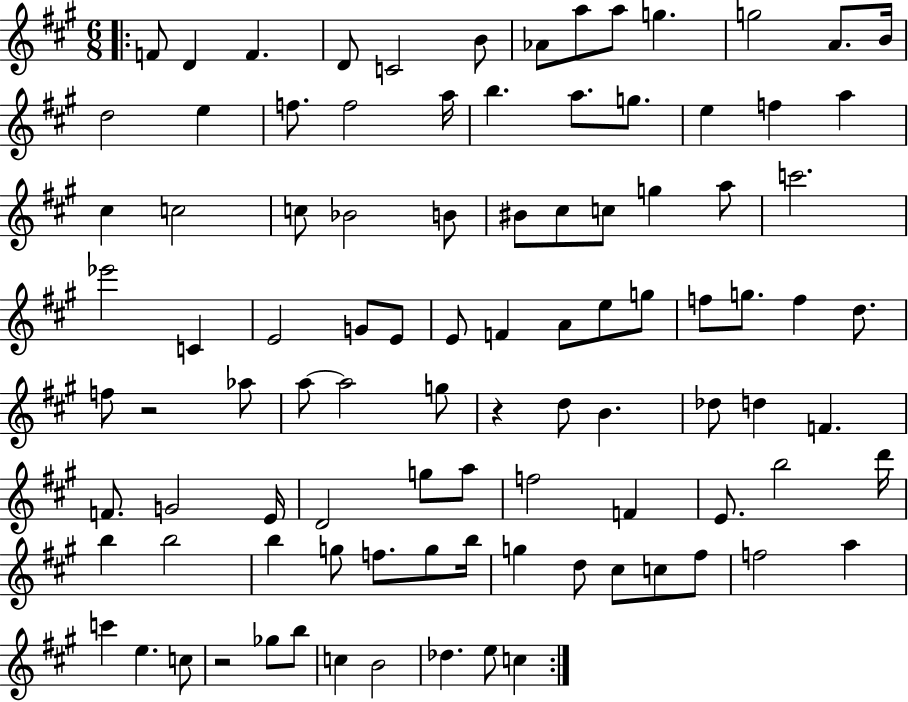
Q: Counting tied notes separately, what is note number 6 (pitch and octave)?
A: B4